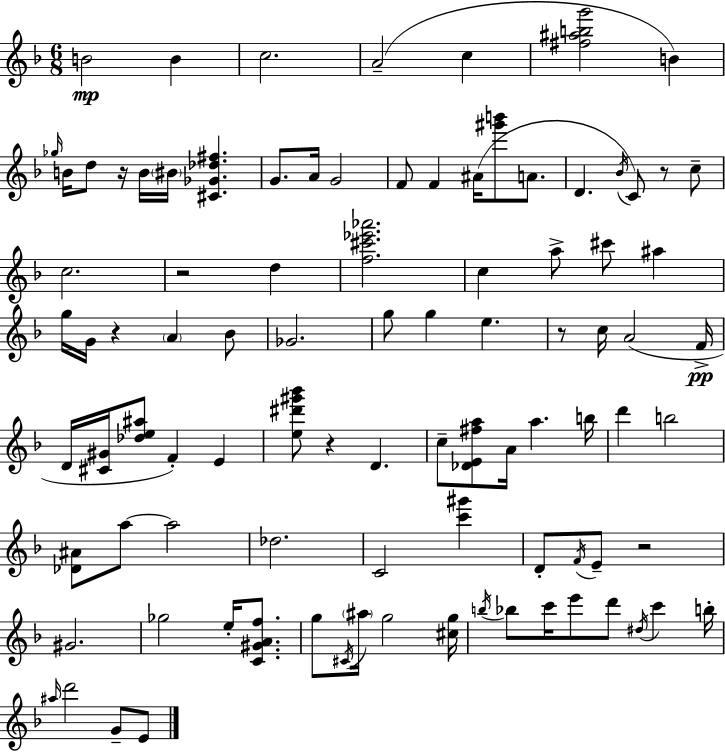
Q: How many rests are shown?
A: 7